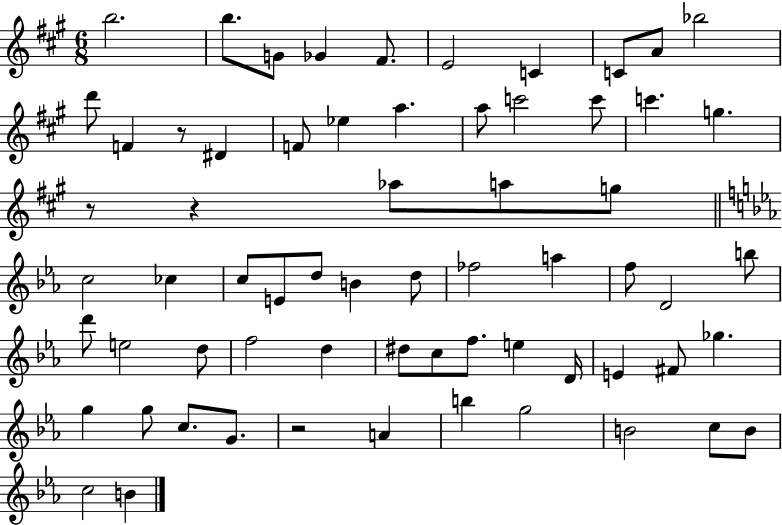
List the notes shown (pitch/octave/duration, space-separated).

B5/h. B5/e. G4/e Gb4/q F#4/e. E4/h C4/q C4/e A4/e Bb5/h D6/e F4/q R/e D#4/q F4/e Eb5/q A5/q. A5/e C6/h C6/e C6/q. G5/q. R/e R/q Ab5/e A5/e G5/e C5/h Cb5/q C5/e E4/e D5/e B4/q D5/e Fb5/h A5/q F5/e D4/h B5/e D6/e E5/h D5/e F5/h D5/q D#5/e C5/e F5/e. E5/q D4/s E4/q F#4/e Gb5/q. G5/q G5/e C5/e. G4/e. R/h A4/q B5/q G5/h B4/h C5/e B4/e C5/h B4/q